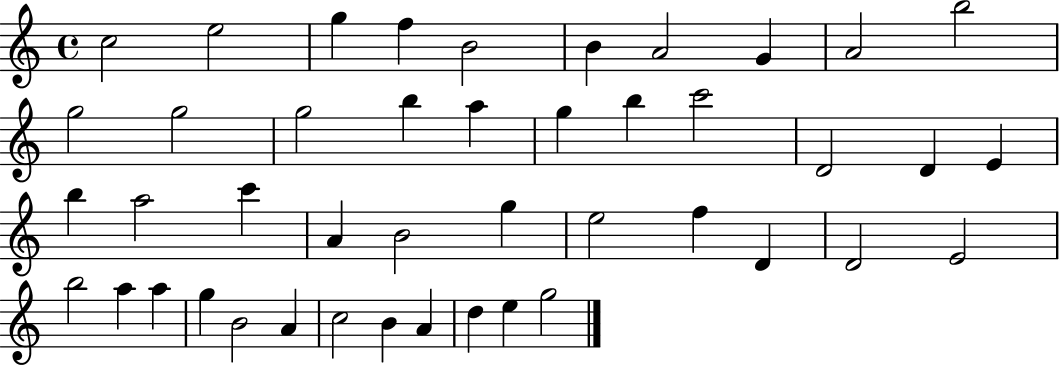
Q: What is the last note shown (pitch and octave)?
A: G5